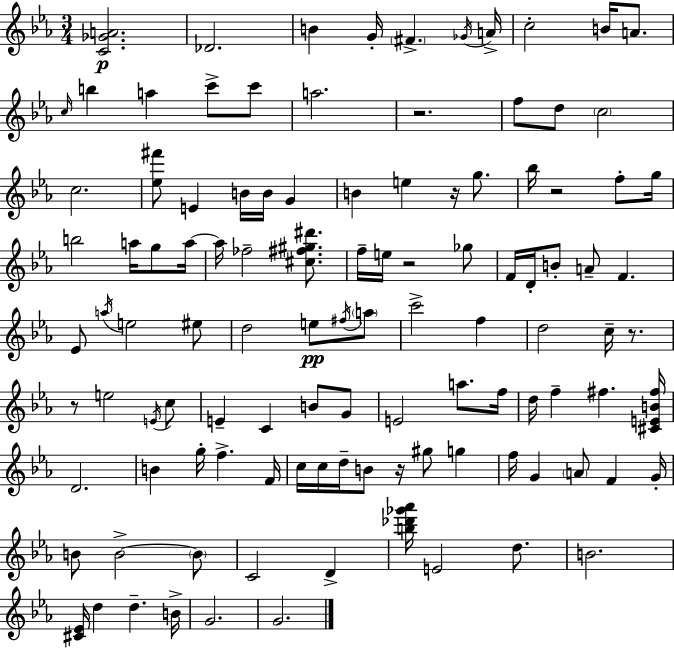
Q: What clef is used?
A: treble